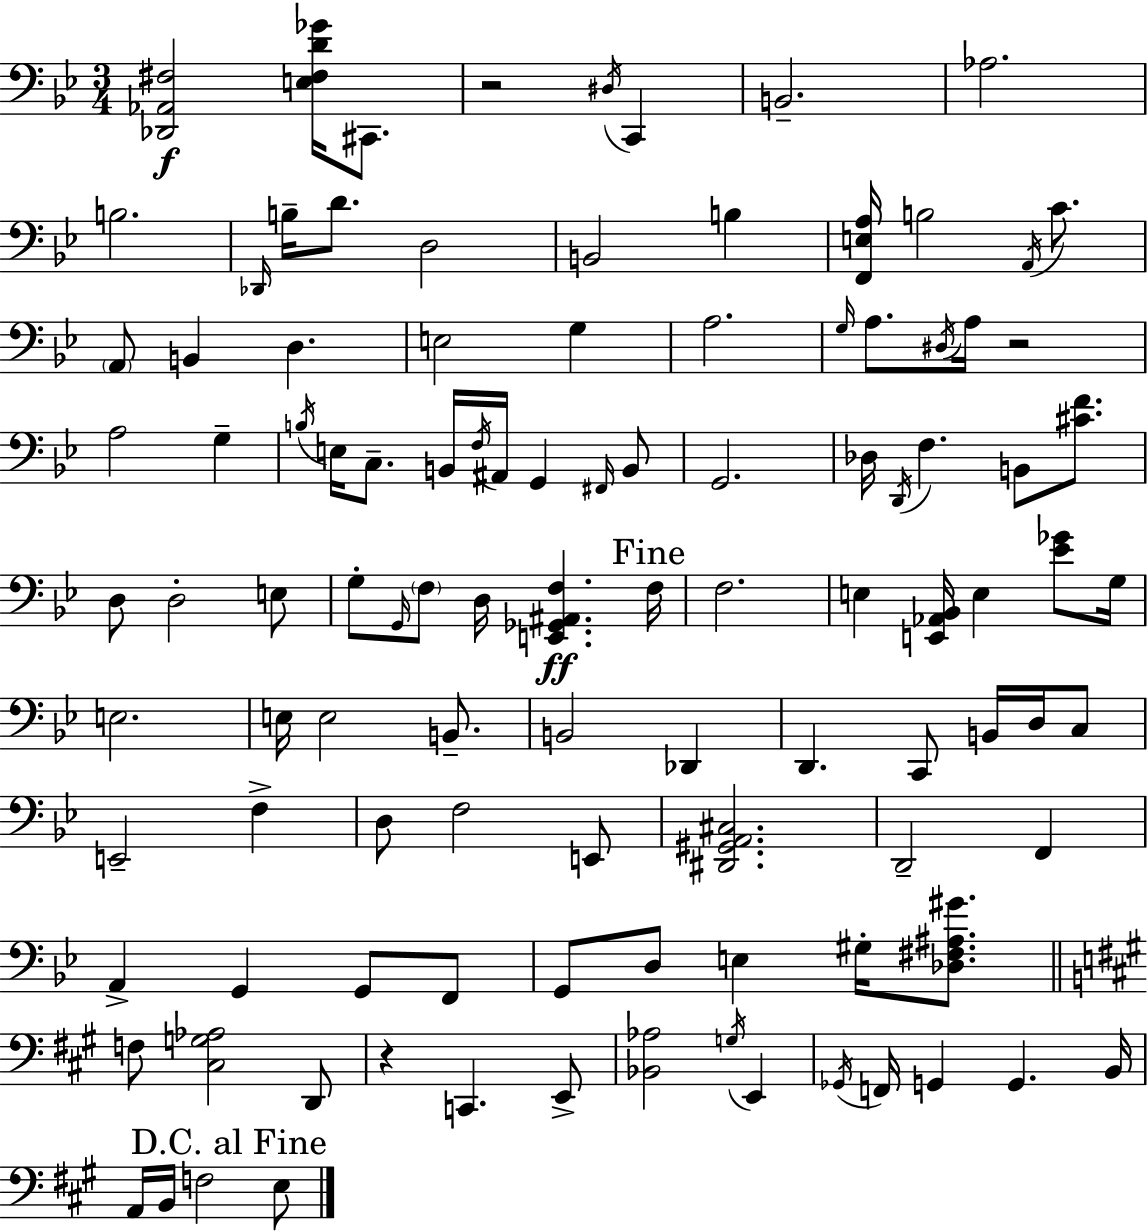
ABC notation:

X:1
T:
M:3/4
L:1/8
K:Bb clef=bass
!f![_D,,_A,,^F,]4 [=E,^F,=D_G]/2 ^C,,3/2 | z4 {/^D,/2} C,,2 | !tenuto!=B,,6 | _A,6 |
=B,6 | {_D,,/2} !tenuto!=B,/2 =D3/2 =D,4 | =B,,4 =B,2 | [F,,=E,A,]/2 =B,4 {/A,,/2} C3/2 |
A,, =B,,2 D,3 | =E,4 G,2 | A,6 | {G,/2} A,3/2 {/^D,/2} A,/2 z4 |
A,4 !tenuto!G,2 | {/=B,/2} =E,/2 !tenuto!C,3/2 =B,,/2 {/F,/2} ^A,,/2 G,,2 {^F,,/2} =B,, | G,,6 | _D,/2 {/=D,,/2} F,3 =B,, [^CF]3/2 |
D, .D,4 =E, | .G, {G,,/2} F, D,/2 !ff![=E,,_G,,^A,,F,]3 F,/2 "^Fine"| F,6 | =E,2 [=E,,_A,,B,,]/2 =E,2 [_E_G] =G,/2 |
=E,6 | =E,/2 =E,4 !tenuto!=B,,3/2 | =B,,4 _D,,2 | D,,3 C,, =B,,/2 D,/2 C, |
!tenuto!=E,,4 !accent!F,2 | D, F,4 =E,, | [^D,,^G,,A,,^C,]6 | !tenuto!D,,4 F,,2 |
!accent!A,,2 G,,2 G,, F,, | G,, D, =E,2 .^G,/2 [_D,^F,^A,^G]3/2 ||
K:A clef=bass
=F, [C,=G,_A,]4 D,, | z2 =C,,3 !accent!E,, | [_B,,_A,]4 {/=G,/2} E,,2 | {/_G,,/2} =F,,/2 =G,,2 =G,,3 B,,/2 |
A,,/2 B,,/2 =F,4 E, "^D.C. al Fine"|]